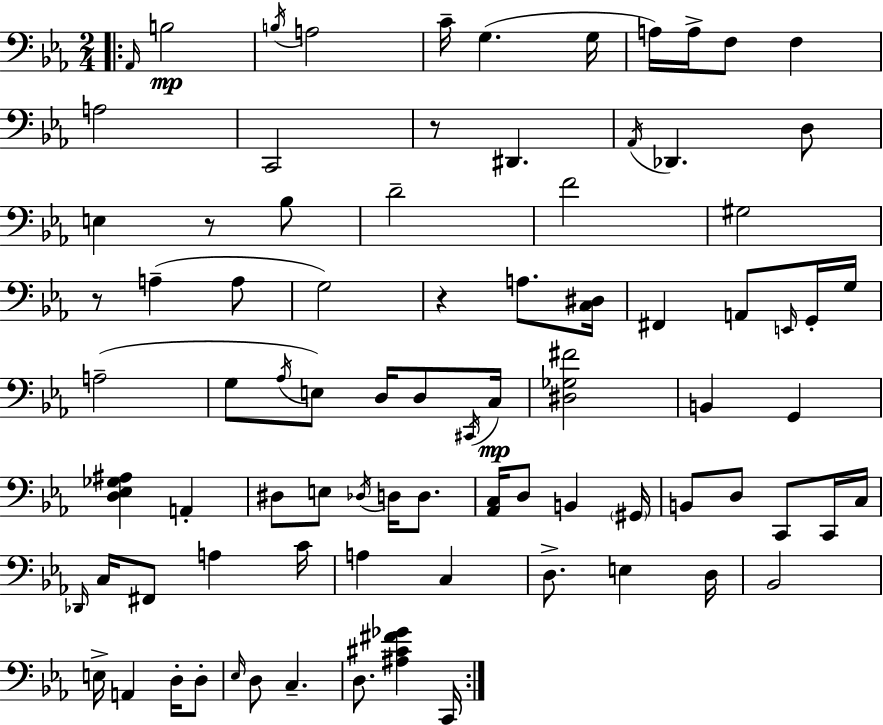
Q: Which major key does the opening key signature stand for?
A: Eb major